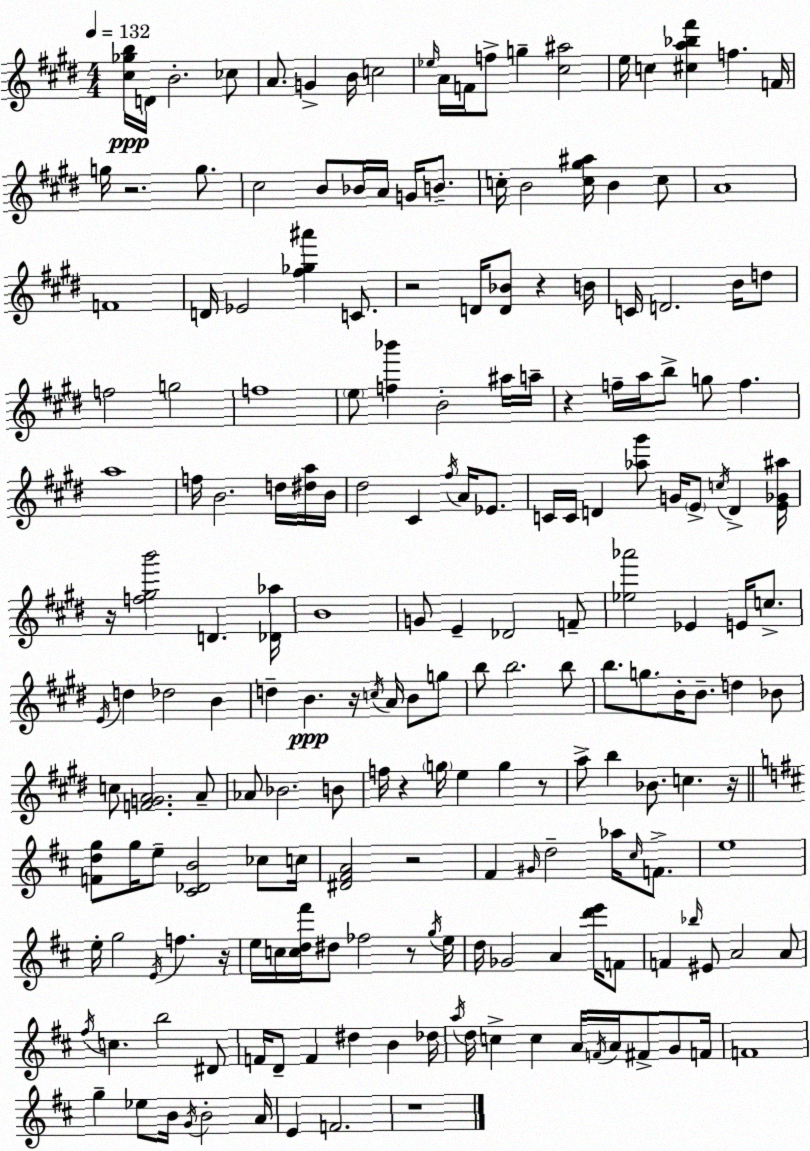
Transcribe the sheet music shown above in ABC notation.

X:1
T:
M:4/4
L:1/8
Q:1/4=132
K:E
!ppp![c_gb]/2 =D/2 .B6 _c | A3/2 !accent!=G2 B/2 =c4 | {_e/2} A/2 =F/2 !accent!=f !tenuto!=g2 [c^a]4 | e/2 =c2 [^ca_bf']2 =f3 =F/2 |
=g/2 z6 =g3/2 | c4 B _B/2 A/2 =G/2 !tenuto!=B3/2 | .=c/2 B4 [=cg^a]/2 B2 =c | A8 |
=F8 | =D/2 _E4 [f_g^a']2 =C3/2 | z4 =D/2 [=D_B] z2 =B/2 | =C/2 =D6 B/2 =d |
=f4 =g4 | =f8 | e [=f_b']2 .=B4 ^a/2 !tenuto!=a/2 | z2 !tenuto!=f/2 a/2 !accent!b =g =f3 |
a8 | =f/2 B6 =d/2 [^da]/2 B/2 | d4 C2 {/f/2} A/2 _E3/2 | =C/2 =C/2 =D2 [_ag'] =G/2 !accent!E {/=c/2} !accent!=D2 [E_G^a]/2 |
z/2 [=fgb']4 =D3 [_D_a]/2 | B8 | =G !tenuto!E2 _D4 !tenuto!=F | [_e_a']4 _E2 =E/2 !accent!=c3/2 |
{/E/2} =d2 _d4 B2 | !tenuto!=d2 !ppp!B3 z/2 {/=c/2} A/2 B =g | b b6 b | b3/2 =g3/2 .B/2 !tenuto!B3/2 =d2 _B |
=c [=F=GA]6 !tenuto!A | _A _B6 =B | =f/2 z2 =g/2 e2 =g2 z | !accent!a b2 _B3/2 =c3 z/2 ||
K:D
[=Fdg] g/2 !tenuto!e [C_DB]4 _c =c/2 | [^DFA]4 z4 | F2 {^G/2} !tenuto!d4 _a/2 {c/2} !accent!=F3/2 | e8 |
.e/2 g4 {/E/2} =f3 z/2 | e/2 =c/2 [=cdf']/2 ^d _f4 z {/g/2} e/2 | d/2 _G4 A2 [d'e']/2 =F | =F2 {_b/2} ^E A4 A |
{/f/2} =c3 b4 ^D | =F/2 !tenuto!D =F2 ^d2 B2 _d/2 | {/a/2} d/2 !accent!=c2 =c2 A/2 {/=F/2} A/2 !accent!^F G =F/2 | =F8 |
!tenuto!g2 _e B/2 {/G/2} .B4 A/2 | E2 =F6 | z8 |]